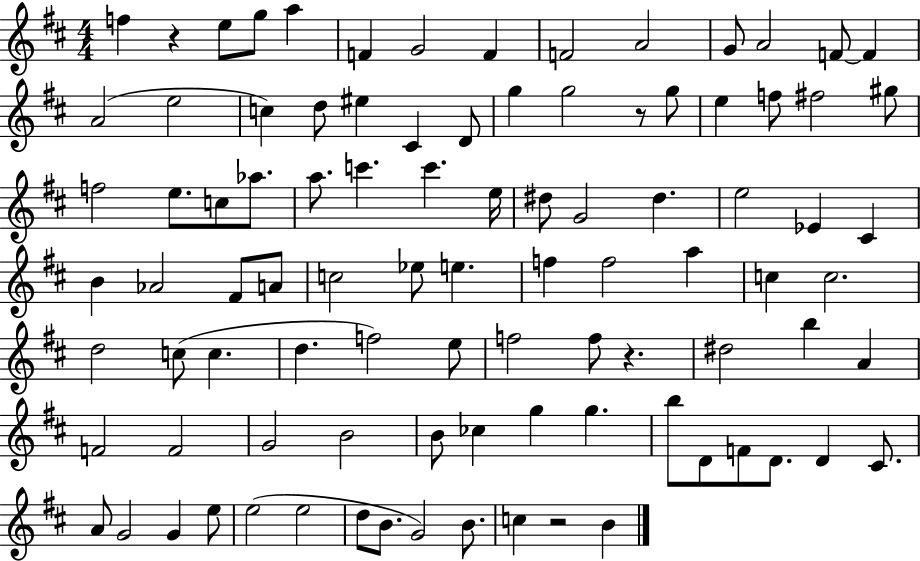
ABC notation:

X:1
T:
M:4/4
L:1/8
K:D
=f2 z2 e g a2 | =F2 G4 =F2 | =F4 A4 | G A4 =F- =F2 |
(A4 e4 | =c2) d ^e2 ^C2 D | g2 g4 z g | e2 =f ^f4 ^g |
=f4 e3/2 =c _a3/2 | a3/2 =c'3 =c'3 e/2 | ^d G4 ^d3 | e4 _E2 C2 |
B2 _A4 F =A | =c4 _e =e3 | =f2 =f4 a2 | =c2 =c6 |
d4 (=c =c3 | d3 =f4) e | =f4 =f z3 | ^d4 b2 A2 |
=F4 =F4 | G4 B4 | B _c2 g2 g3 | b D =F D3/2 D2 C3/2 |
A G4 G2 e | (e4 e4 | d B3/2 G4) B3/2 | =c2 z4 B2 |]